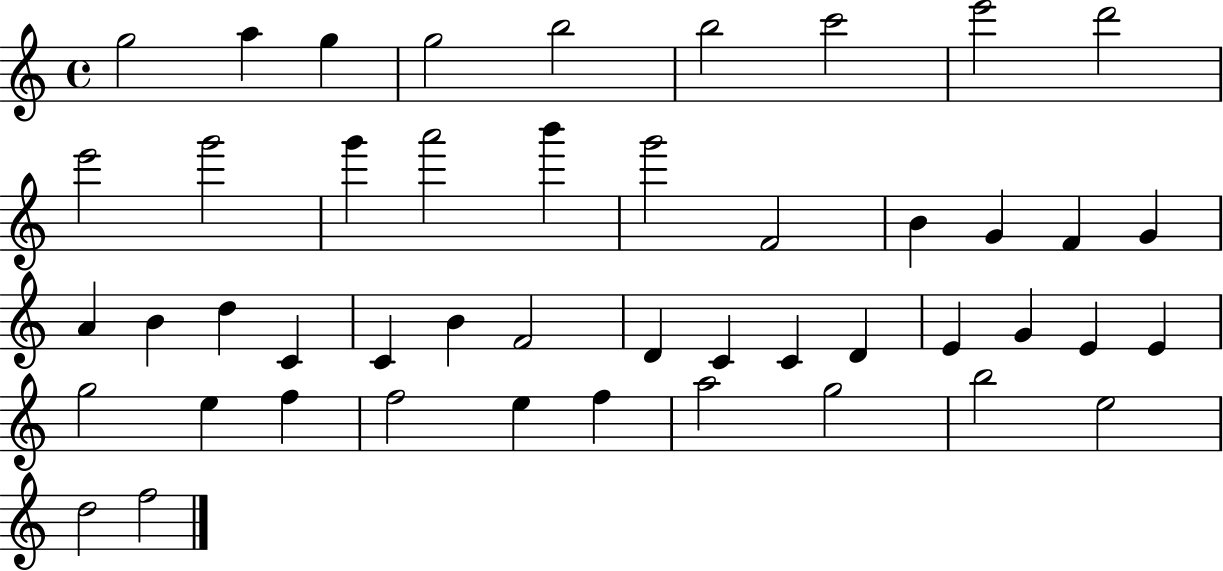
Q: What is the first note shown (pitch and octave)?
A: G5